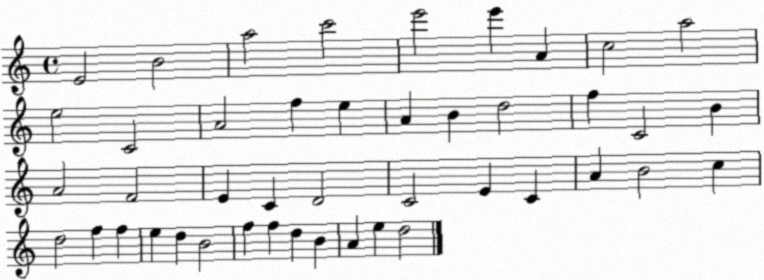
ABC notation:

X:1
T:
M:C
L:1/8
K:C
E4 B4 | a4 c'4 | e'4 e'2 A2 | c4 a4 |
e4 C4 | A4 f2 e2 | A2 B2 d4 | f2 C4 B2 |
A4 F4 | E2 C2 D4 | C4 E2 C2 | A2 B4 c2 |
d4 f2 f2 | e2 d2 B4 | f2 f2 d2 B2 | A2 e2 d4 |]